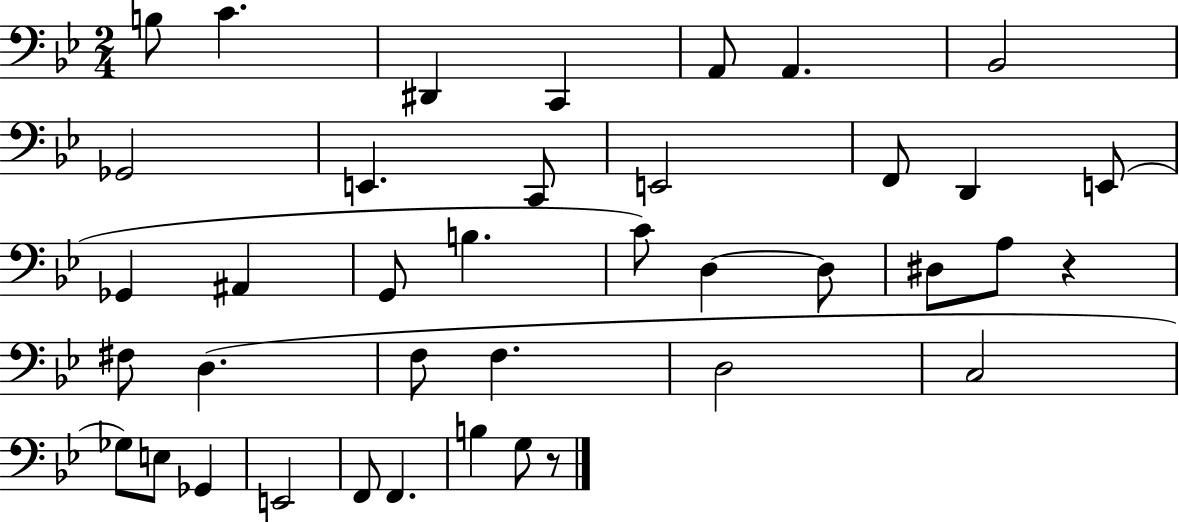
B3/e C4/q. D#2/q C2/q A2/e A2/q. Bb2/h Gb2/h E2/q. C2/e E2/h F2/e D2/q E2/e Gb2/q A#2/q G2/e B3/q. C4/e D3/q D3/e D#3/e A3/e R/q F#3/e D3/q. F3/e F3/q. D3/h C3/h Gb3/e E3/e Gb2/q E2/h F2/e F2/q. B3/q G3/e R/e